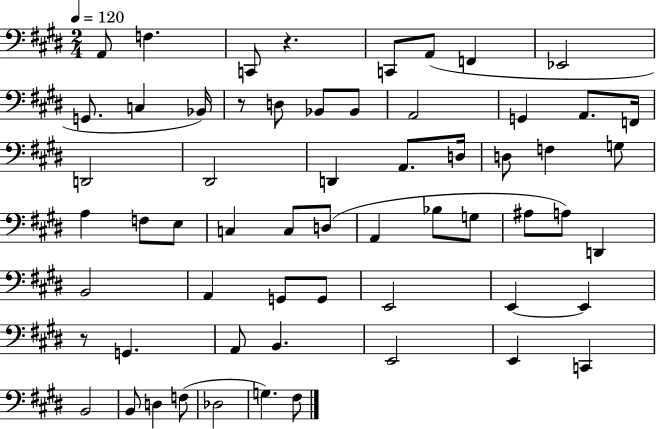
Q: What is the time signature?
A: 2/4